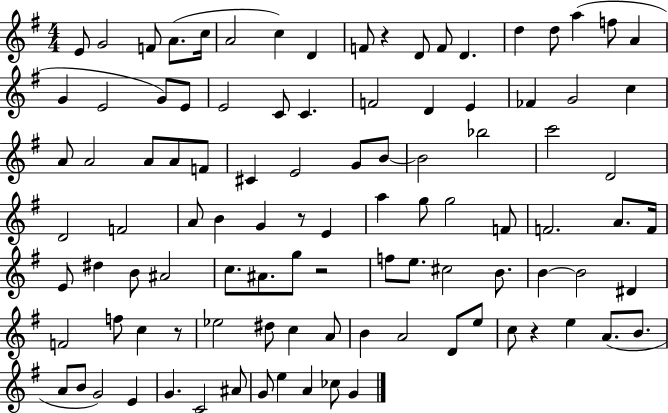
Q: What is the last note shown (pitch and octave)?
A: G4